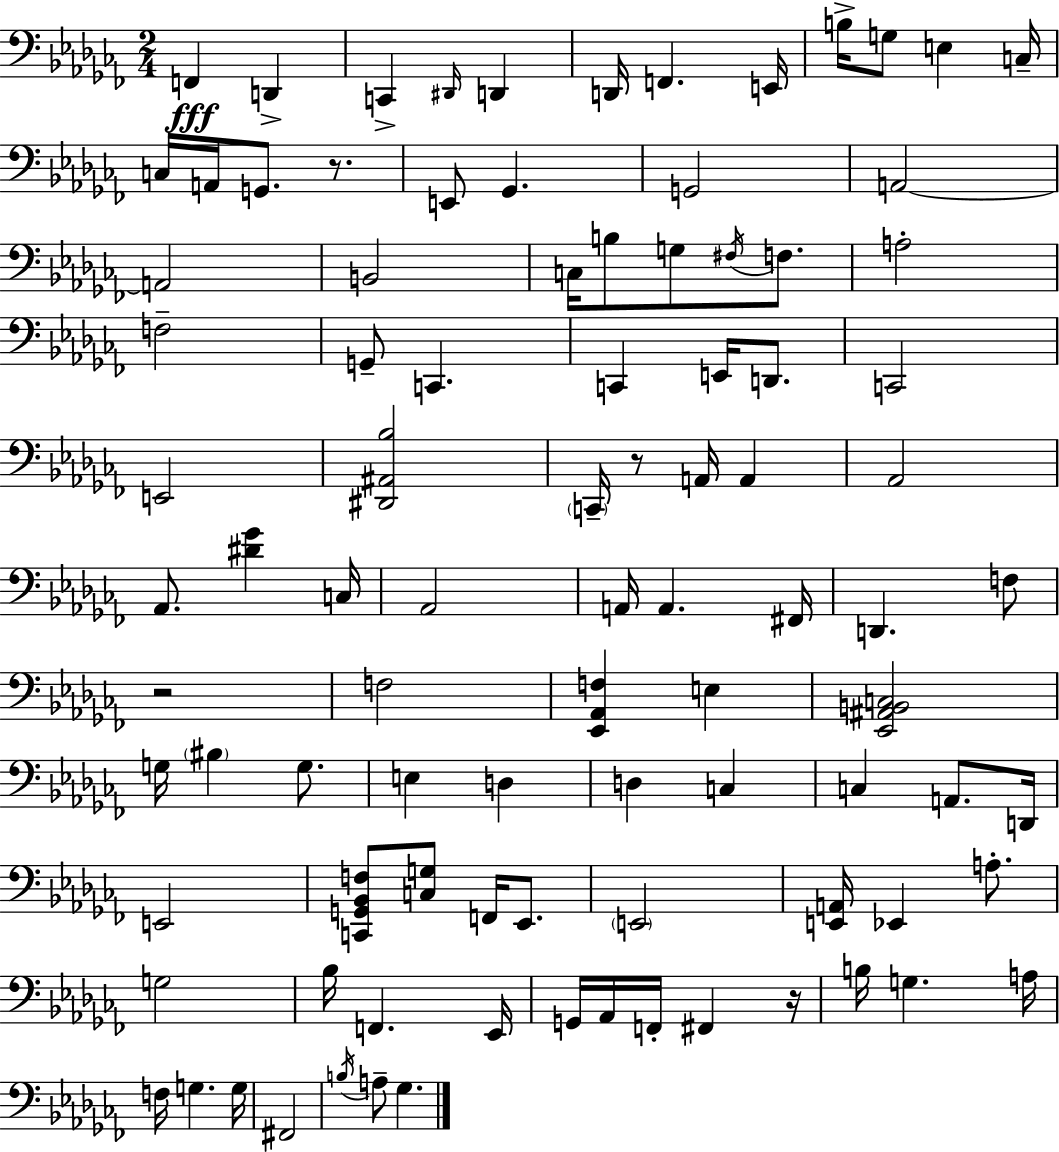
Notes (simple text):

F2/q D2/q C2/q {D#2/s} D2/q D2/s F2/q. E2/s B3/s G3/e E3/q C3/s C3/s A2/s G2/e. R/e. E2/e Gb2/q. G2/h A2/h A2/h B2/h C3/s B3/e G3/e {F#3/s} F3/e. A3/h F3/h G2/e C2/q. C2/q E2/s D2/e. C2/h E2/h [D#2,A#2,Bb3]/h C2/s R/e A2/s A2/q Ab2/h Ab2/e. [D#4,Gb4]/q C3/s Ab2/h A2/s A2/q. F#2/s D2/q. F3/e R/h F3/h [Eb2,Ab2,F3]/q E3/q [Eb2,A#2,B2,C3]/h G3/s B#3/q G3/e. E3/q D3/q D3/q C3/q C3/q A2/e. D2/s E2/h [C2,G2,Bb2,F3]/e [C3,G3]/e F2/s Eb2/e. E2/h [E2,A2]/s Eb2/q A3/e. G3/h Bb3/s F2/q. Eb2/s G2/s Ab2/s F2/s F#2/q R/s B3/s G3/q. A3/s F3/s G3/q. G3/s F#2/h {B3/s} A3/e Gb3/q.